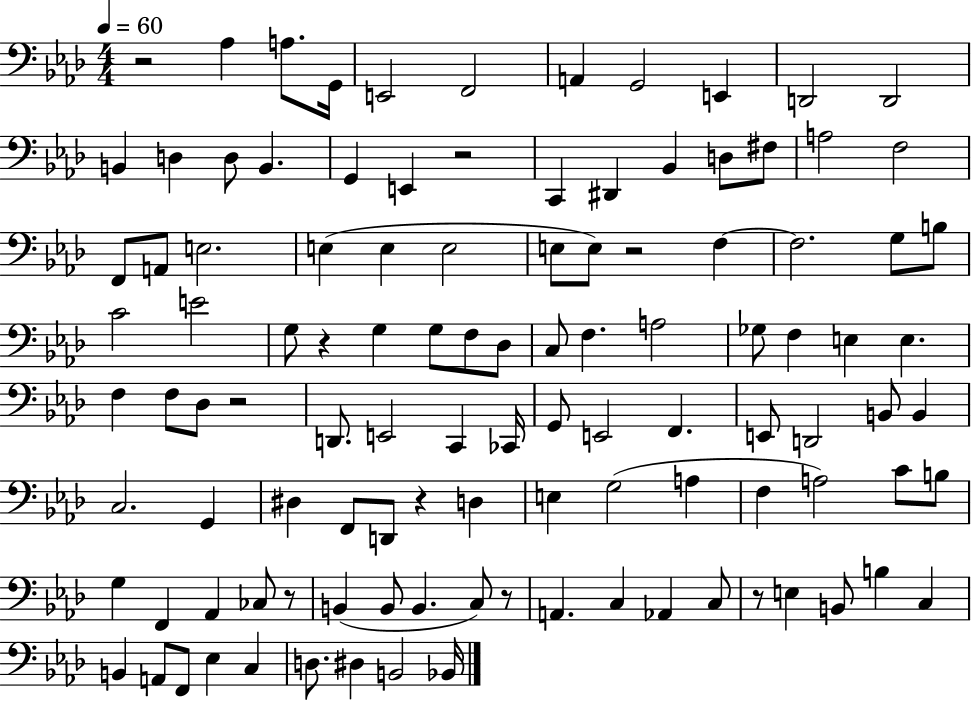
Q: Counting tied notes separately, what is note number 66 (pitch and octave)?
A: D#3